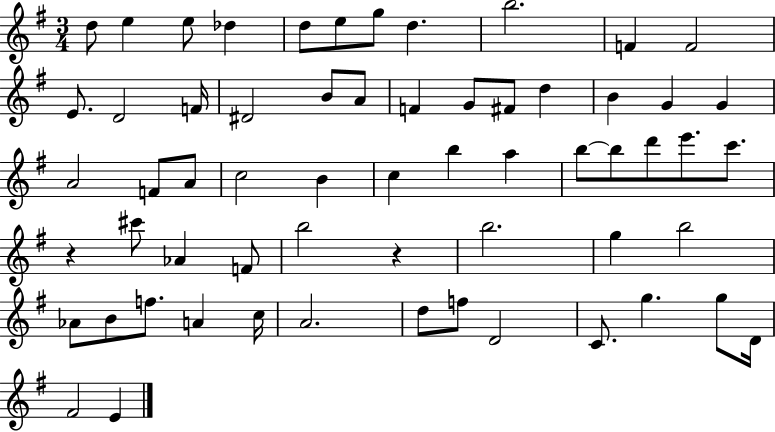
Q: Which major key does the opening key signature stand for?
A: G major